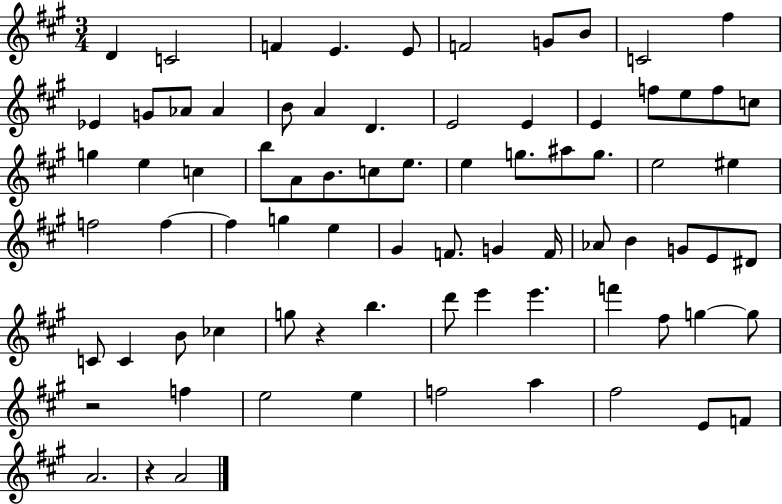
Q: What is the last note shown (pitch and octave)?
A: A4